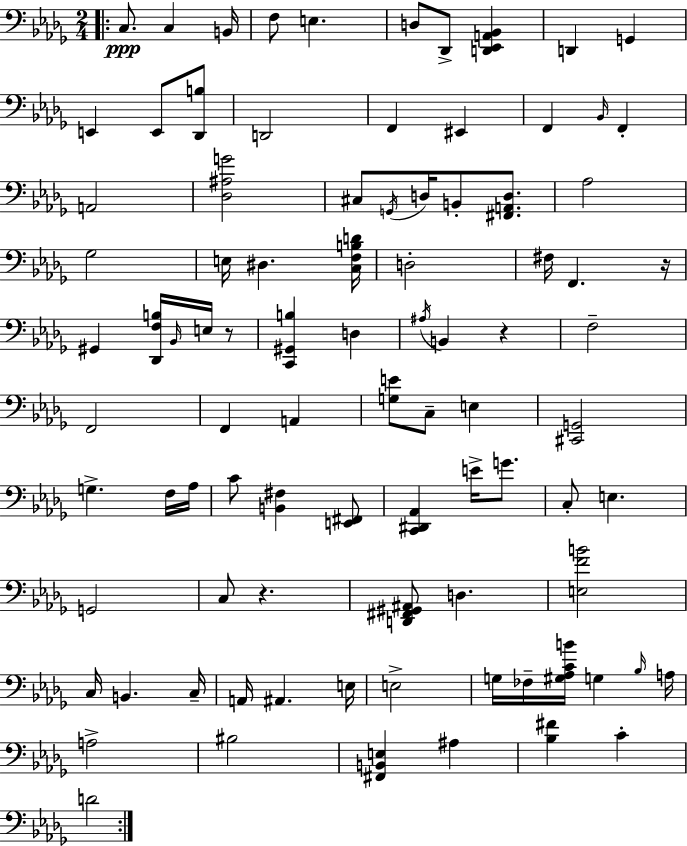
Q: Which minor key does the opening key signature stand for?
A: Bb minor